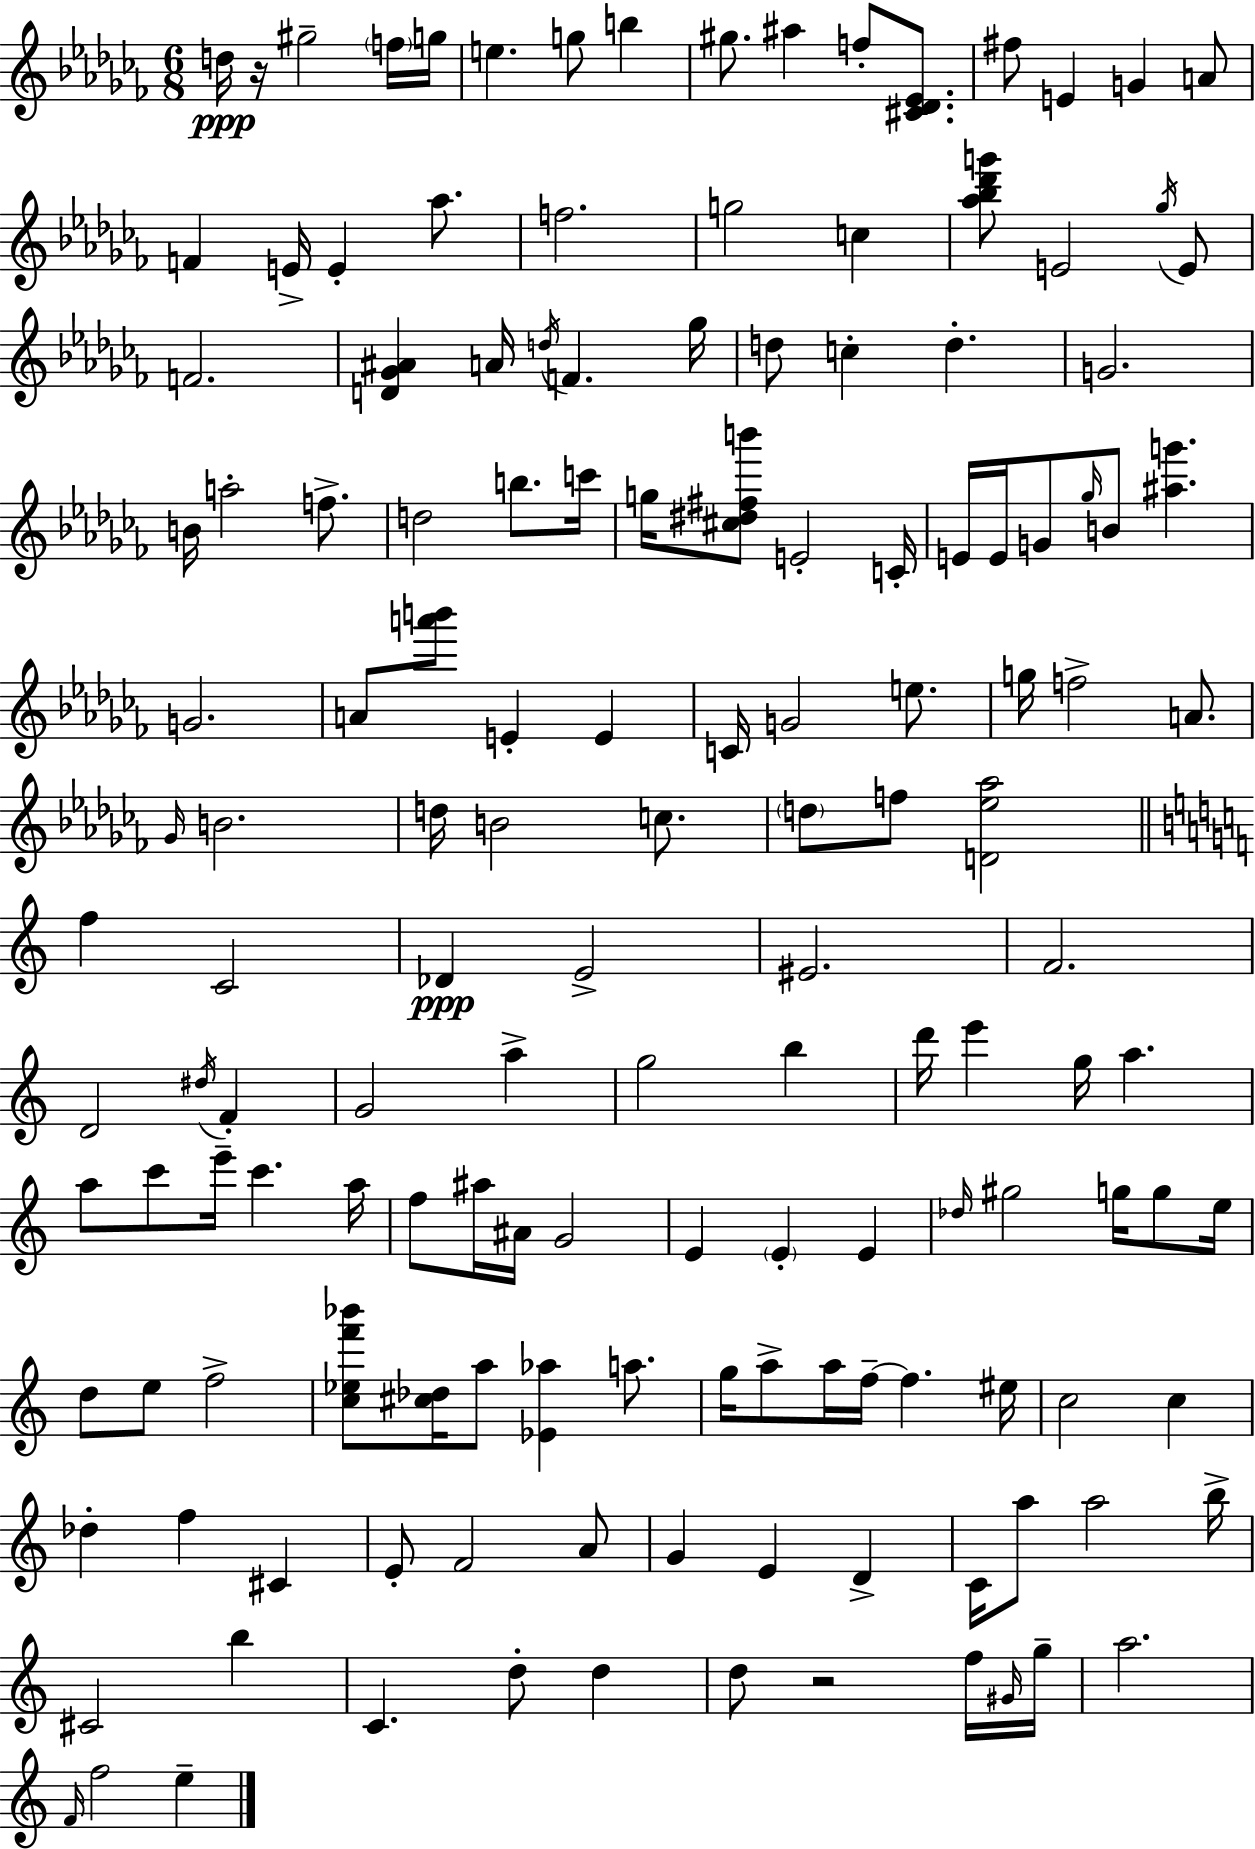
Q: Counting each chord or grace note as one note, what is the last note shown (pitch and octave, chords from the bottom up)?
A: E5